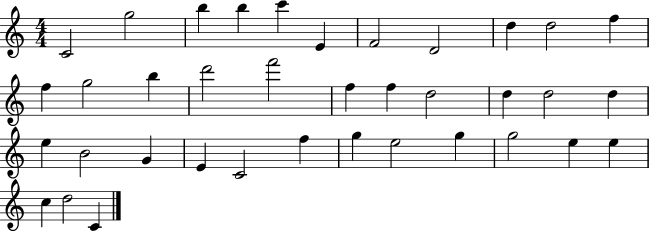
C4/h G5/h B5/q B5/q C6/q E4/q F4/h D4/h D5/q D5/h F5/q F5/q G5/h B5/q D6/h F6/h F5/q F5/q D5/h D5/q D5/h D5/q E5/q B4/h G4/q E4/q C4/h F5/q G5/q E5/h G5/q G5/h E5/q E5/q C5/q D5/h C4/q